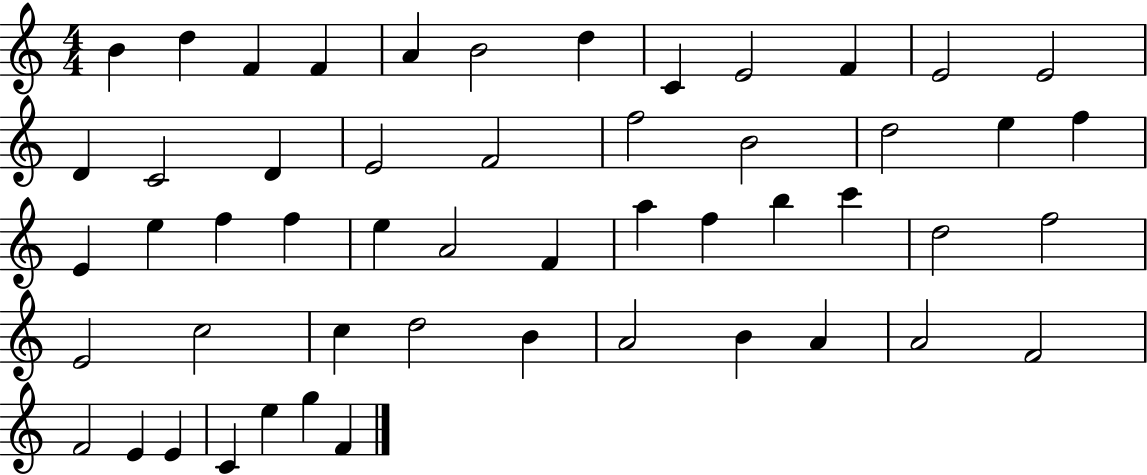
B4/q D5/q F4/q F4/q A4/q B4/h D5/q C4/q E4/h F4/q E4/h E4/h D4/q C4/h D4/q E4/h F4/h F5/h B4/h D5/h E5/q F5/q E4/q E5/q F5/q F5/q E5/q A4/h F4/q A5/q F5/q B5/q C6/q D5/h F5/h E4/h C5/h C5/q D5/h B4/q A4/h B4/q A4/q A4/h F4/h F4/h E4/q E4/q C4/q E5/q G5/q F4/q